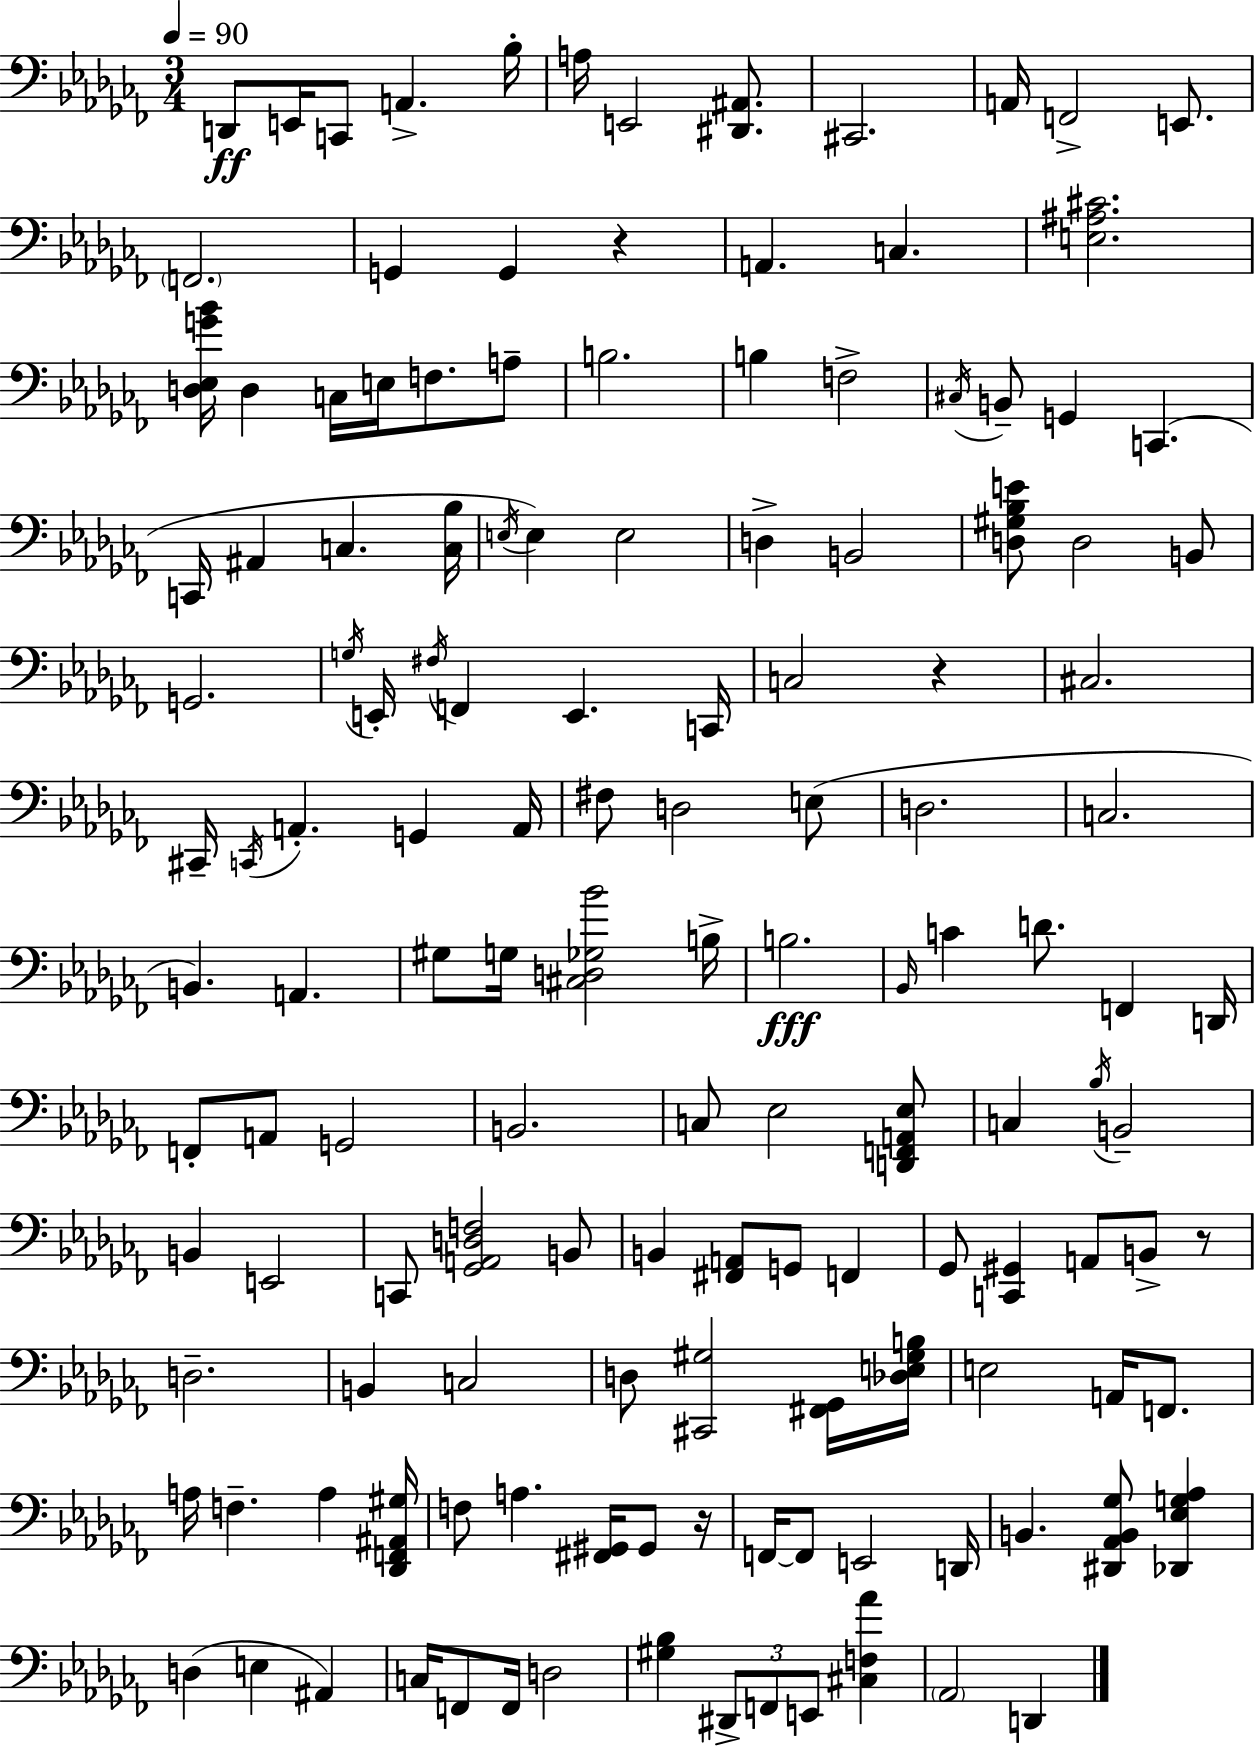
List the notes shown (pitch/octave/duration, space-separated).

D2/e E2/s C2/e A2/q. Bb3/s A3/s E2/h [D#2,A#2]/e. C#2/h. A2/s F2/h E2/e. F2/h. G2/q G2/q R/q A2/q. C3/q. [E3,A#3,C#4]/h. [D3,Eb3,G4,Bb4]/s D3/q C3/s E3/s F3/e. A3/e B3/h. B3/q F3/h {C#3/s} B2/e G2/q C2/q. C2/s A#2/q C3/q. [C3,Bb3]/s {E3/s} E3/q E3/h D3/q B2/h [D3,G#3,Bb3,E4]/e D3/h B2/e G2/h. {G3/s} E2/s {F#3/s} F2/q E2/q. C2/s C3/h R/q C#3/h. C#2/s {C2/s} A2/q. G2/q A2/s F#3/e D3/h E3/e D3/h. C3/h. B2/q. A2/q. G#3/e G3/s [C#3,D3,Gb3,Bb4]/h B3/s B3/h. {Bb2/s} C4/q D4/e. F2/q D2/s F2/e A2/e G2/h B2/h. C3/e Eb3/h [D2,F2,A2,Eb3]/e C3/q {Bb3/s} B2/h B2/q E2/h C2/e [Gb2,A2,D3,F3]/h B2/e B2/q [F#2,A2]/e G2/e F2/q Gb2/e [C2,G#2]/q A2/e B2/e R/e D3/h. B2/q C3/h D3/e [C#2,G#3]/h [F#2,Gb2]/s [Db3,E3,G#3,B3]/s E3/h A2/s F2/e. A3/s F3/q. A3/q [Db2,F2,A#2,G#3]/s F3/e A3/q. [F#2,G#2]/s G#2/e R/s F2/s F2/e E2/h D2/s B2/q. [D#2,Ab2,B2,Gb3]/e [Db2,Eb3,G3,Ab3]/q D3/q E3/q A#2/q C3/s F2/e F2/s D3/h [G#3,Bb3]/q 3(D#2/e F2/e E2/e) [C#3,F3,Ab4]/q Ab2/h D2/q